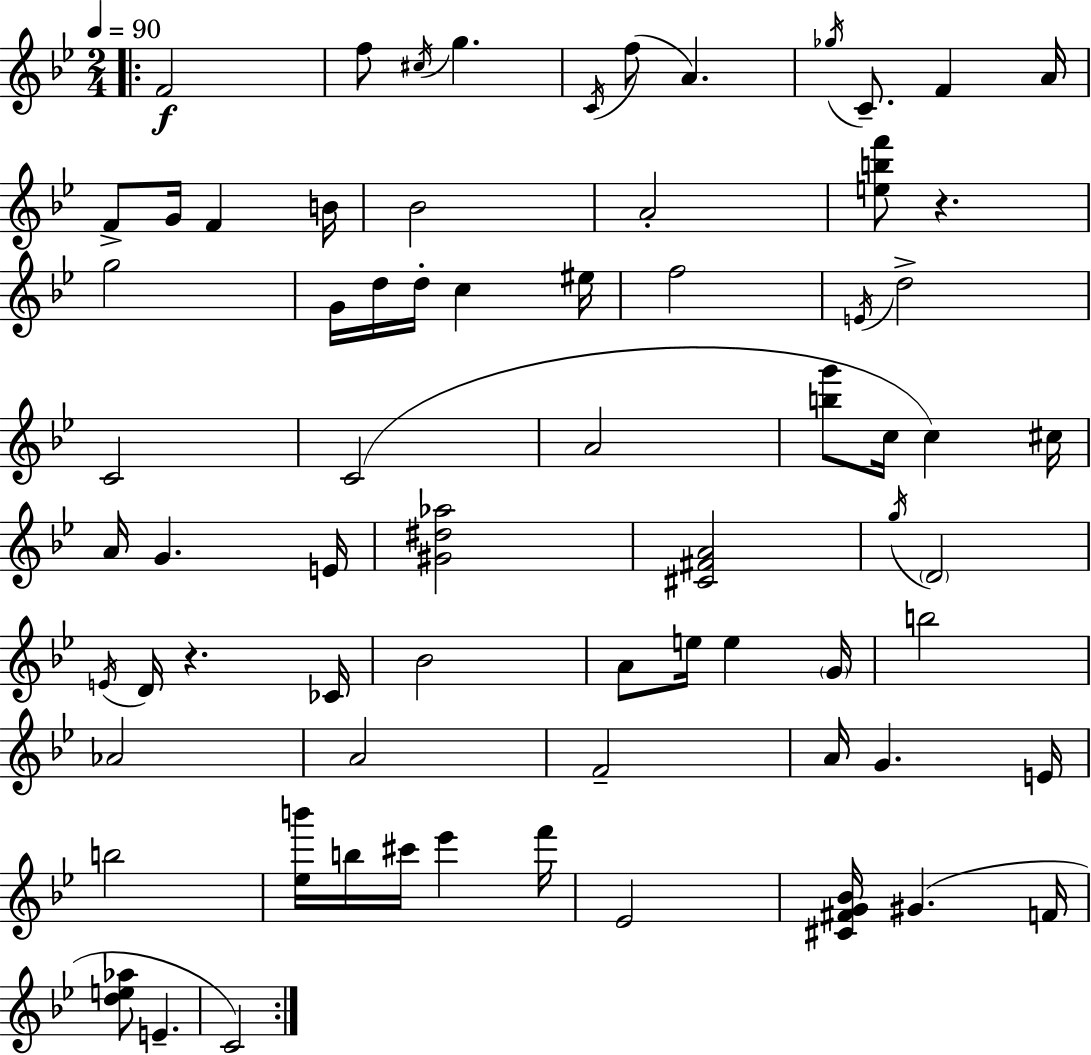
{
  \clef treble
  \numericTimeSignature
  \time 2/4
  \key g \minor
  \tempo 4 = 90
  \repeat volta 2 { \bar ".|:" f'2\f | f''8 \acciaccatura { cis''16 } g''4. | \acciaccatura { c'16 }( f''8 a'4.) | \acciaccatura { ges''16 } c'8.-- f'4 a'16 | \break f'8-> g'16 f'4 b'16 | bes'2 | a'2-. | <e'' b'' f'''>8 r4. | \break g''2 | g'16 d''16 d''16-. c''4 eis''16 | f''2 | \acciaccatura { e'16 } d''2-> | \break c'2 | c'2( | a'2 | <b'' g'''>8 c''16 c''4) cis''16 | \break a'16 g'4. e'16 | <gis' dis'' aes''>2 | <cis' fis' a'>2 | \acciaccatura { g''16 } \parenthesize d'2 | \break \acciaccatura { e'16 } d'16 r4. ces'16 | bes'2 | a'8 e''16 e''4 \parenthesize g'16 | b''2 | \break aes'2 | a'2 | f'2-- | a'16 g'4. e'16 | \break b''2 | <ees'' b'''>16 b''16 cis'''16 ees'''4 f'''16 | ees'2 | <cis' fis' g' bes'>16 gis'4.( f'16 | \break <d'' e'' aes''>8 e'4.-- | c'2) | }
}